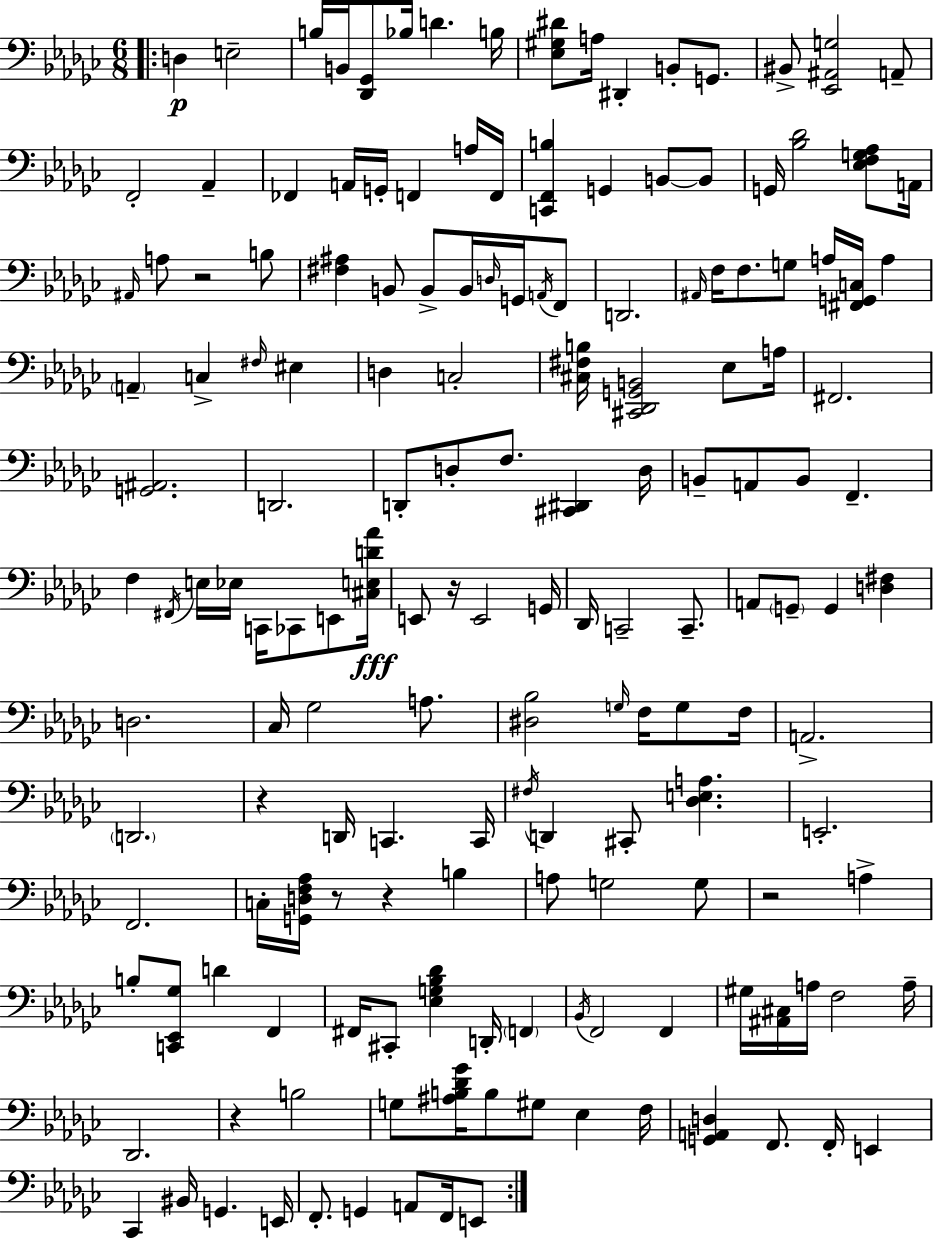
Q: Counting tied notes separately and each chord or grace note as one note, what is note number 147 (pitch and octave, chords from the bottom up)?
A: E2